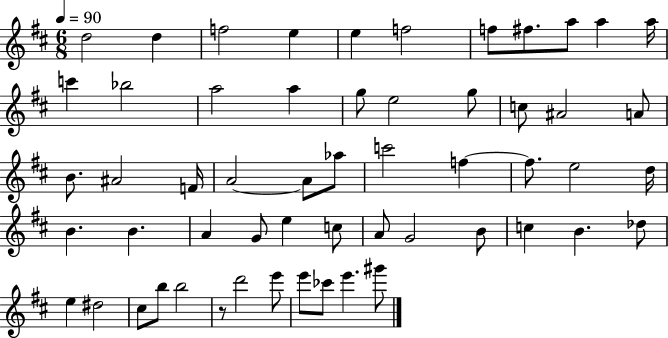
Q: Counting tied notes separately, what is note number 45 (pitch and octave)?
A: E5